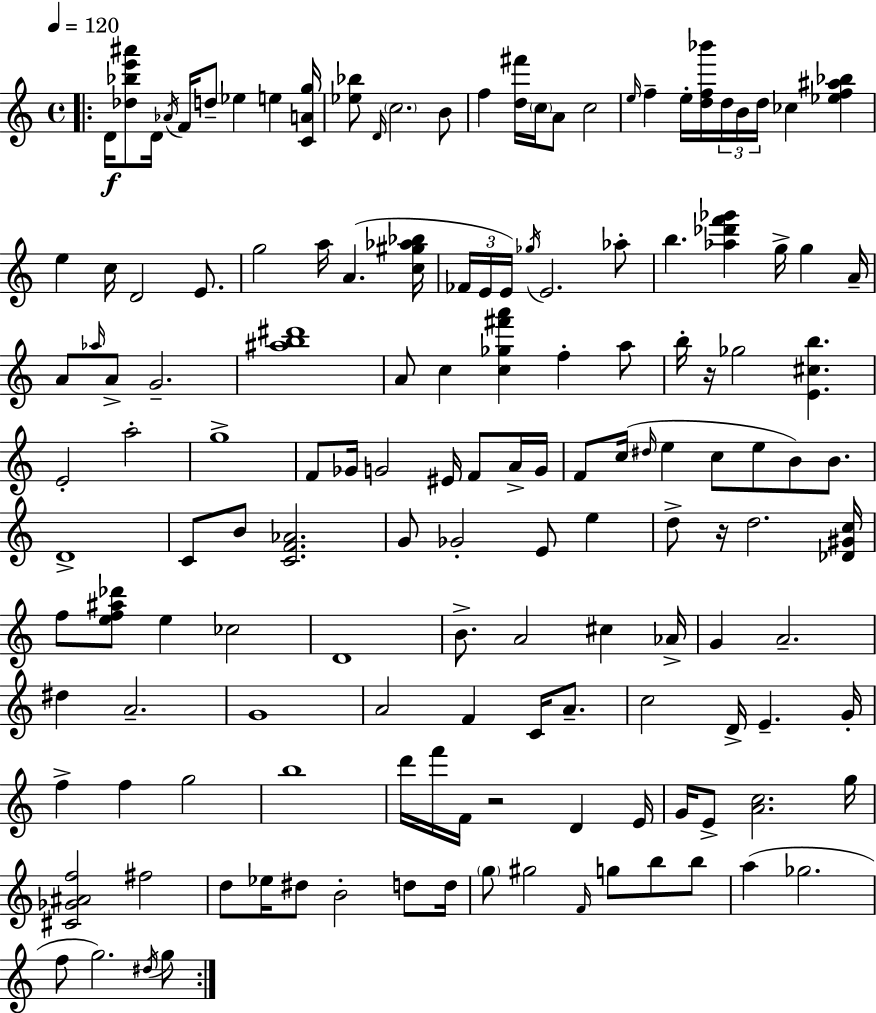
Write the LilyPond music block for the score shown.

{
  \clef treble
  \time 4/4
  \defaultTimeSignature
  \key c \major
  \tempo 4 = 120
  \repeat volta 2 { \bar ".|:" d'16\f <des'' bes'' e''' ais'''>8 d'16 \acciaccatura { aes'16 } f'16 d''8-- ees''4 e''4 <c' a' g''>16 | <ees'' bes''>8 \grace { d'16 } \parenthesize c''2. b'8 | f''4 <d'' fis'''>16 \parenthesize c''16 a'8 c''2 | \grace { e''16 } f''4-- e''16-. <d'' f'' bes'''>16 \tuplet 3/2 { d''16 b'16 d''16 } ces''4 <ees'' f'' ais'' bes''>4 | \break e''4 c''16 d'2 e'8. | g''2 a''16 a'4.( <c'' gis'' aes'' bes''>16 | \tuplet 3/2 { fes'16 e'16 e'16) } \acciaccatura { ges''16 } e'2. aes''8-. | b''4. <aes'' des''' f''' ges'''>4 g''16-> g''4 a'16-- | \break a'8 \grace { aes''16 } a'8-> g'2.-- | <ais'' b'' dis'''>1 | a'8 c''4 <c'' ges'' fis''' a'''>4 f''4-. a''8 | b''16-. r16 ges''2 <e' cis'' b''>4. | \break e'2-. a''2-. | g''1-> | f'8 ges'16 g'2 eis'16 f'8 a'16-> g'16 | f'8 c''16( \grace { dis''16 } e''4 c''8 e''8 b'8) b'8. | \break d'1-> | c'8 b'8 <c' f' aes'>2. | g'8 ges'2-. e'8 e''4 | d''8-> r16 d''2. <des' gis' c''>16 | \break f''8 <e'' f'' ais'' des'''>8 e''4 ces''2 | d'1 | b'8.-> a'2 cis''4 aes'16-> | g'4 a'2.-- | \break dis''4 a'2.-- | g'1 | a'2 f'4 c'16 a'8.-- | c''2 d'16-> e'4.-- g'16-. | \break f''4-> f''4 g''2 | b''1 | d'''16 f'''16 f'16 r2 d'4 e'16 | g'16 e'8-> <a' c''>2. g''16 | \break <cis' ges' ais' f''>2 fis''2 | d''8 ees''16 dis''8 b'2-. d''8 d''16 | \parenthesize g''8 gis''2 \grace { f'16 } g''8 b''8 b''8 | a''4( ges''2. | \break f''8 g''2.) \acciaccatura { dis''16 } g''8 | }
}